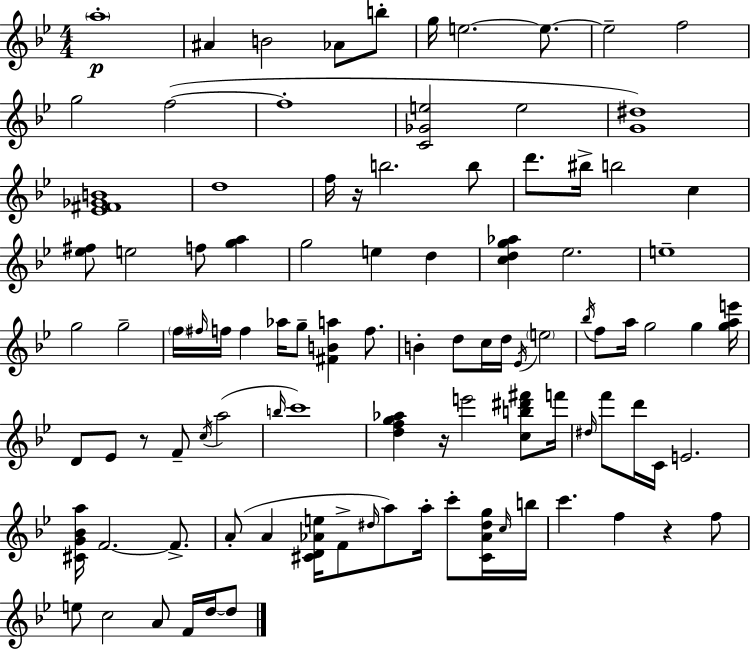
A5/w A#4/q B4/h Ab4/e B5/e G5/s E5/h. E5/e. E5/h F5/h G5/h F5/h F5/w [C4,Gb4,E5]/h E5/h [G4,D#5]/w [Eb4,F#4,Gb4,B4]/w D5/w F5/s R/s B5/h. B5/e D6/e. B#5/s B5/h C5/q [Eb5,F#5]/e E5/h F5/e [G5,A5]/q G5/h E5/q D5/q [C5,D5,G5,Ab5]/q Eb5/h. E5/w G5/h G5/h F5/s {F#5/s} F5/s F5/q Ab5/s G5/e [F#4,B4,A5]/q F5/e. B4/q D5/e C5/s D5/s {Eb4/s} E5/h {Bb5/s} F5/e A5/s G5/h G5/q [G5,A5,E6]/s D4/e Eb4/e R/e F4/e {C5/s} A5/h {B5/s} C6/w [D5,F5,G5,Ab5]/q R/s E6/h [C5,B5,D#6,F#6]/e F6/s {D#5/s} F6/e D6/s C4/s E4/h. [C#4,G4,Bb4,A5]/s F4/h. F4/e. A4/e A4/q [C#4,D4,Ab4,E5]/s F4/e {D#5/s} A5/e A5/s C6/e [C#4,Ab4,D#5,G5]/s {C5/s} B5/s C6/q. F5/q R/q F5/e E5/e C5/h A4/e F4/s D5/s D5/e